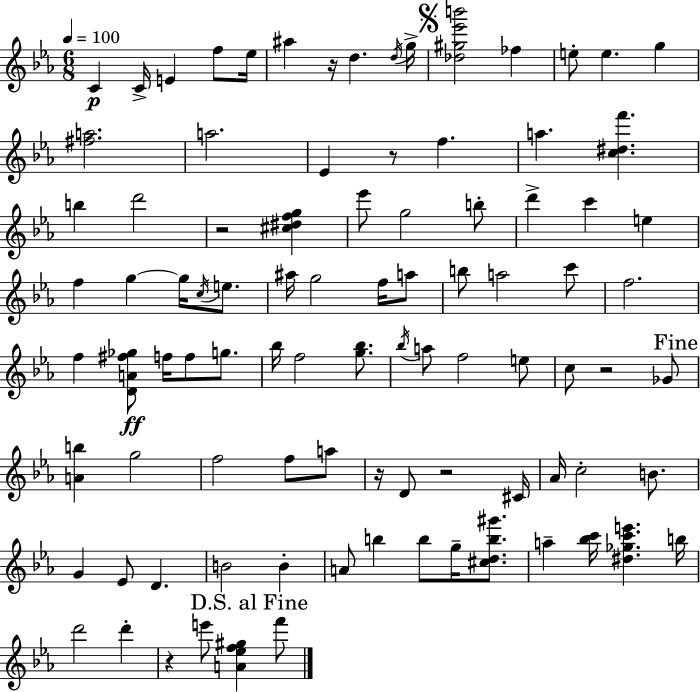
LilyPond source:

{
  \clef treble
  \numericTimeSignature
  \time 6/8
  \key ees \major
  \tempo 4 = 100
  c'4\p c'16-> e'4 f''8 ees''16 | ais''4 r16 d''4. \acciaccatura { d''16 } g''16-> | \mark \markup { \musicglyph "scripts.segno" } <des'' gis'' ees''' b'''>2 fes''4 | e''8-. e''4. g''4 | \break <fis'' a''>2. | a''2. | ees'4 r8 f''4. | a''4. <c'' dis'' f'''>4. | \break b''4 d'''2 | r2 <cis'' dis'' f'' g''>4 | ees'''8 g''2 b''8-. | d'''4-> c'''4 e''4 | \break f''4 g''4~ g''16 \acciaccatura { c''16 } e''8. | ais''16 g''2 f''16 a''8 | b''8 a''2 c'''8 | f''2. | \break f''4 <d' a' fis'' ges''>8\ff f''16 f''8 g''8. | bes''16 f''2 <g'' bes''>8. | \acciaccatura { bes''16 } a''8 f''2 e''8 | c''8 r2 ges'8 | \break \once \override Score.RehearsalMark.break-visibility = #begin-of-line-invisible \once \override Score.RehearsalMark.self-alignment-X = #RIGHT \mark "Fine" <a' b''>4 g''2 | f''2 f''8 a''8 | r16 d'8 r2 cis'16 | aes'16 c''2-. b'8. | \break g'4 ees'8 d'4. | b'2 b'4-. | a'8 b''4 b''8 g''16-- <cis'' d'' b'' gis'''>8. | a''4-- <bes'' c'''>16 <dis'' ges'' c''' e'''>4. b''16 | \break d'''2 d'''4-. | r4 e'''8 <a' ees'' f'' gis''>4 f'''8 | \once \override Score.RehearsalMark.break-visibility = #begin-of-line-invisible \once \override Score.RehearsalMark.self-alignment-X = #RIGHT \mark "D.S. al Fine" \bar "|."
}